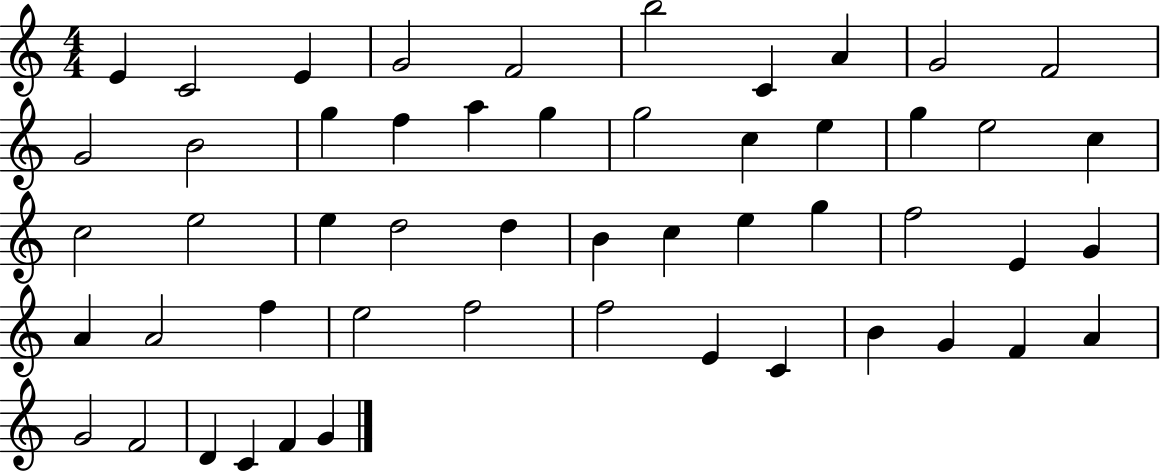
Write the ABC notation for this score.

X:1
T:
M:4/4
L:1/8
K:C
E2 C4 E2 | G4 F4 | b4 C2 A2 | G4 F4 |
G4 B4 | g2 f2 a2 g2 | g4 c2 e2 | g2 e4 c2 |
c4 e4 | e2 d4 d2 | B2 c2 e2 g2 | f4 E2 G2 |
A2 A4 f2 | e4 f4 | f4 E2 C2 | B2 G2 F2 A2 |
G4 F4 | D2 C2 F2 G2 |]